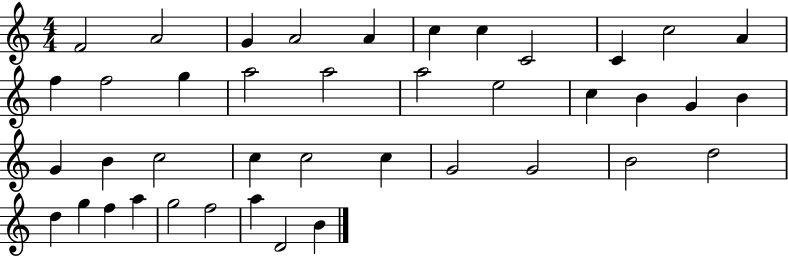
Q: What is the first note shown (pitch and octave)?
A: F4